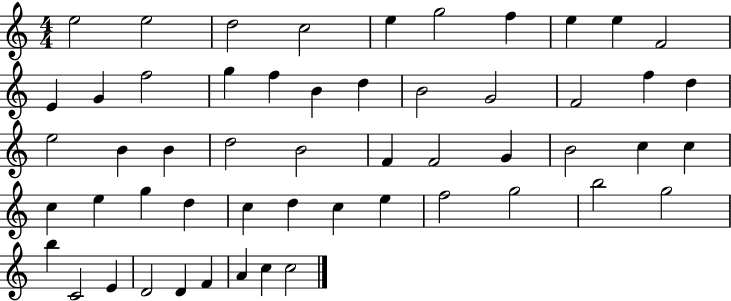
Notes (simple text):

E5/h E5/h D5/h C5/h E5/q G5/h F5/q E5/q E5/q F4/h E4/q G4/q F5/h G5/q F5/q B4/q D5/q B4/h G4/h F4/h F5/q D5/q E5/h B4/q B4/q D5/h B4/h F4/q F4/h G4/q B4/h C5/q C5/q C5/q E5/q G5/q D5/q C5/q D5/q C5/q E5/q F5/h G5/h B5/h G5/h B5/q C4/h E4/q D4/h D4/q F4/q A4/q C5/q C5/h